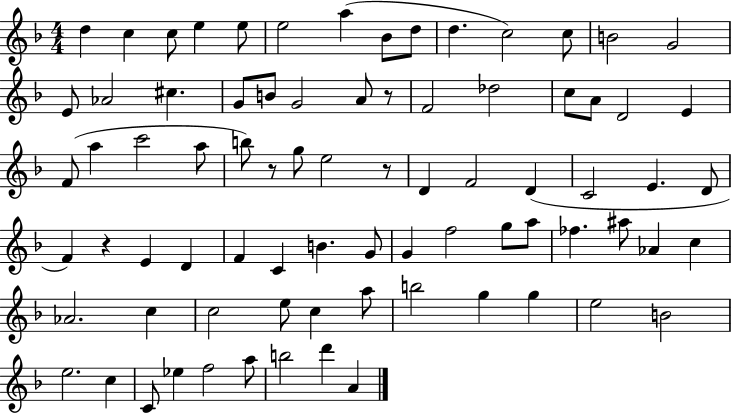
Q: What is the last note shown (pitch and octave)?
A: A4